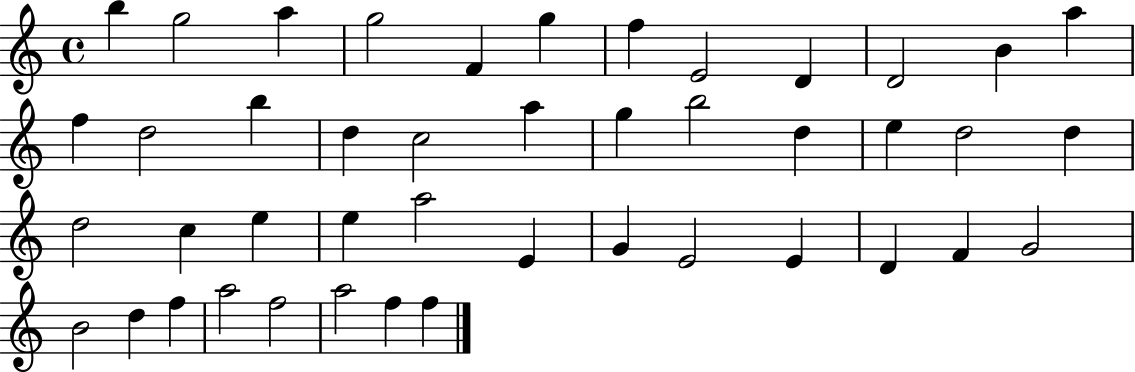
B5/q G5/h A5/q G5/h F4/q G5/q F5/q E4/h D4/q D4/h B4/q A5/q F5/q D5/h B5/q D5/q C5/h A5/q G5/q B5/h D5/q E5/q D5/h D5/q D5/h C5/q E5/q E5/q A5/h E4/q G4/q E4/h E4/q D4/q F4/q G4/h B4/h D5/q F5/q A5/h F5/h A5/h F5/q F5/q